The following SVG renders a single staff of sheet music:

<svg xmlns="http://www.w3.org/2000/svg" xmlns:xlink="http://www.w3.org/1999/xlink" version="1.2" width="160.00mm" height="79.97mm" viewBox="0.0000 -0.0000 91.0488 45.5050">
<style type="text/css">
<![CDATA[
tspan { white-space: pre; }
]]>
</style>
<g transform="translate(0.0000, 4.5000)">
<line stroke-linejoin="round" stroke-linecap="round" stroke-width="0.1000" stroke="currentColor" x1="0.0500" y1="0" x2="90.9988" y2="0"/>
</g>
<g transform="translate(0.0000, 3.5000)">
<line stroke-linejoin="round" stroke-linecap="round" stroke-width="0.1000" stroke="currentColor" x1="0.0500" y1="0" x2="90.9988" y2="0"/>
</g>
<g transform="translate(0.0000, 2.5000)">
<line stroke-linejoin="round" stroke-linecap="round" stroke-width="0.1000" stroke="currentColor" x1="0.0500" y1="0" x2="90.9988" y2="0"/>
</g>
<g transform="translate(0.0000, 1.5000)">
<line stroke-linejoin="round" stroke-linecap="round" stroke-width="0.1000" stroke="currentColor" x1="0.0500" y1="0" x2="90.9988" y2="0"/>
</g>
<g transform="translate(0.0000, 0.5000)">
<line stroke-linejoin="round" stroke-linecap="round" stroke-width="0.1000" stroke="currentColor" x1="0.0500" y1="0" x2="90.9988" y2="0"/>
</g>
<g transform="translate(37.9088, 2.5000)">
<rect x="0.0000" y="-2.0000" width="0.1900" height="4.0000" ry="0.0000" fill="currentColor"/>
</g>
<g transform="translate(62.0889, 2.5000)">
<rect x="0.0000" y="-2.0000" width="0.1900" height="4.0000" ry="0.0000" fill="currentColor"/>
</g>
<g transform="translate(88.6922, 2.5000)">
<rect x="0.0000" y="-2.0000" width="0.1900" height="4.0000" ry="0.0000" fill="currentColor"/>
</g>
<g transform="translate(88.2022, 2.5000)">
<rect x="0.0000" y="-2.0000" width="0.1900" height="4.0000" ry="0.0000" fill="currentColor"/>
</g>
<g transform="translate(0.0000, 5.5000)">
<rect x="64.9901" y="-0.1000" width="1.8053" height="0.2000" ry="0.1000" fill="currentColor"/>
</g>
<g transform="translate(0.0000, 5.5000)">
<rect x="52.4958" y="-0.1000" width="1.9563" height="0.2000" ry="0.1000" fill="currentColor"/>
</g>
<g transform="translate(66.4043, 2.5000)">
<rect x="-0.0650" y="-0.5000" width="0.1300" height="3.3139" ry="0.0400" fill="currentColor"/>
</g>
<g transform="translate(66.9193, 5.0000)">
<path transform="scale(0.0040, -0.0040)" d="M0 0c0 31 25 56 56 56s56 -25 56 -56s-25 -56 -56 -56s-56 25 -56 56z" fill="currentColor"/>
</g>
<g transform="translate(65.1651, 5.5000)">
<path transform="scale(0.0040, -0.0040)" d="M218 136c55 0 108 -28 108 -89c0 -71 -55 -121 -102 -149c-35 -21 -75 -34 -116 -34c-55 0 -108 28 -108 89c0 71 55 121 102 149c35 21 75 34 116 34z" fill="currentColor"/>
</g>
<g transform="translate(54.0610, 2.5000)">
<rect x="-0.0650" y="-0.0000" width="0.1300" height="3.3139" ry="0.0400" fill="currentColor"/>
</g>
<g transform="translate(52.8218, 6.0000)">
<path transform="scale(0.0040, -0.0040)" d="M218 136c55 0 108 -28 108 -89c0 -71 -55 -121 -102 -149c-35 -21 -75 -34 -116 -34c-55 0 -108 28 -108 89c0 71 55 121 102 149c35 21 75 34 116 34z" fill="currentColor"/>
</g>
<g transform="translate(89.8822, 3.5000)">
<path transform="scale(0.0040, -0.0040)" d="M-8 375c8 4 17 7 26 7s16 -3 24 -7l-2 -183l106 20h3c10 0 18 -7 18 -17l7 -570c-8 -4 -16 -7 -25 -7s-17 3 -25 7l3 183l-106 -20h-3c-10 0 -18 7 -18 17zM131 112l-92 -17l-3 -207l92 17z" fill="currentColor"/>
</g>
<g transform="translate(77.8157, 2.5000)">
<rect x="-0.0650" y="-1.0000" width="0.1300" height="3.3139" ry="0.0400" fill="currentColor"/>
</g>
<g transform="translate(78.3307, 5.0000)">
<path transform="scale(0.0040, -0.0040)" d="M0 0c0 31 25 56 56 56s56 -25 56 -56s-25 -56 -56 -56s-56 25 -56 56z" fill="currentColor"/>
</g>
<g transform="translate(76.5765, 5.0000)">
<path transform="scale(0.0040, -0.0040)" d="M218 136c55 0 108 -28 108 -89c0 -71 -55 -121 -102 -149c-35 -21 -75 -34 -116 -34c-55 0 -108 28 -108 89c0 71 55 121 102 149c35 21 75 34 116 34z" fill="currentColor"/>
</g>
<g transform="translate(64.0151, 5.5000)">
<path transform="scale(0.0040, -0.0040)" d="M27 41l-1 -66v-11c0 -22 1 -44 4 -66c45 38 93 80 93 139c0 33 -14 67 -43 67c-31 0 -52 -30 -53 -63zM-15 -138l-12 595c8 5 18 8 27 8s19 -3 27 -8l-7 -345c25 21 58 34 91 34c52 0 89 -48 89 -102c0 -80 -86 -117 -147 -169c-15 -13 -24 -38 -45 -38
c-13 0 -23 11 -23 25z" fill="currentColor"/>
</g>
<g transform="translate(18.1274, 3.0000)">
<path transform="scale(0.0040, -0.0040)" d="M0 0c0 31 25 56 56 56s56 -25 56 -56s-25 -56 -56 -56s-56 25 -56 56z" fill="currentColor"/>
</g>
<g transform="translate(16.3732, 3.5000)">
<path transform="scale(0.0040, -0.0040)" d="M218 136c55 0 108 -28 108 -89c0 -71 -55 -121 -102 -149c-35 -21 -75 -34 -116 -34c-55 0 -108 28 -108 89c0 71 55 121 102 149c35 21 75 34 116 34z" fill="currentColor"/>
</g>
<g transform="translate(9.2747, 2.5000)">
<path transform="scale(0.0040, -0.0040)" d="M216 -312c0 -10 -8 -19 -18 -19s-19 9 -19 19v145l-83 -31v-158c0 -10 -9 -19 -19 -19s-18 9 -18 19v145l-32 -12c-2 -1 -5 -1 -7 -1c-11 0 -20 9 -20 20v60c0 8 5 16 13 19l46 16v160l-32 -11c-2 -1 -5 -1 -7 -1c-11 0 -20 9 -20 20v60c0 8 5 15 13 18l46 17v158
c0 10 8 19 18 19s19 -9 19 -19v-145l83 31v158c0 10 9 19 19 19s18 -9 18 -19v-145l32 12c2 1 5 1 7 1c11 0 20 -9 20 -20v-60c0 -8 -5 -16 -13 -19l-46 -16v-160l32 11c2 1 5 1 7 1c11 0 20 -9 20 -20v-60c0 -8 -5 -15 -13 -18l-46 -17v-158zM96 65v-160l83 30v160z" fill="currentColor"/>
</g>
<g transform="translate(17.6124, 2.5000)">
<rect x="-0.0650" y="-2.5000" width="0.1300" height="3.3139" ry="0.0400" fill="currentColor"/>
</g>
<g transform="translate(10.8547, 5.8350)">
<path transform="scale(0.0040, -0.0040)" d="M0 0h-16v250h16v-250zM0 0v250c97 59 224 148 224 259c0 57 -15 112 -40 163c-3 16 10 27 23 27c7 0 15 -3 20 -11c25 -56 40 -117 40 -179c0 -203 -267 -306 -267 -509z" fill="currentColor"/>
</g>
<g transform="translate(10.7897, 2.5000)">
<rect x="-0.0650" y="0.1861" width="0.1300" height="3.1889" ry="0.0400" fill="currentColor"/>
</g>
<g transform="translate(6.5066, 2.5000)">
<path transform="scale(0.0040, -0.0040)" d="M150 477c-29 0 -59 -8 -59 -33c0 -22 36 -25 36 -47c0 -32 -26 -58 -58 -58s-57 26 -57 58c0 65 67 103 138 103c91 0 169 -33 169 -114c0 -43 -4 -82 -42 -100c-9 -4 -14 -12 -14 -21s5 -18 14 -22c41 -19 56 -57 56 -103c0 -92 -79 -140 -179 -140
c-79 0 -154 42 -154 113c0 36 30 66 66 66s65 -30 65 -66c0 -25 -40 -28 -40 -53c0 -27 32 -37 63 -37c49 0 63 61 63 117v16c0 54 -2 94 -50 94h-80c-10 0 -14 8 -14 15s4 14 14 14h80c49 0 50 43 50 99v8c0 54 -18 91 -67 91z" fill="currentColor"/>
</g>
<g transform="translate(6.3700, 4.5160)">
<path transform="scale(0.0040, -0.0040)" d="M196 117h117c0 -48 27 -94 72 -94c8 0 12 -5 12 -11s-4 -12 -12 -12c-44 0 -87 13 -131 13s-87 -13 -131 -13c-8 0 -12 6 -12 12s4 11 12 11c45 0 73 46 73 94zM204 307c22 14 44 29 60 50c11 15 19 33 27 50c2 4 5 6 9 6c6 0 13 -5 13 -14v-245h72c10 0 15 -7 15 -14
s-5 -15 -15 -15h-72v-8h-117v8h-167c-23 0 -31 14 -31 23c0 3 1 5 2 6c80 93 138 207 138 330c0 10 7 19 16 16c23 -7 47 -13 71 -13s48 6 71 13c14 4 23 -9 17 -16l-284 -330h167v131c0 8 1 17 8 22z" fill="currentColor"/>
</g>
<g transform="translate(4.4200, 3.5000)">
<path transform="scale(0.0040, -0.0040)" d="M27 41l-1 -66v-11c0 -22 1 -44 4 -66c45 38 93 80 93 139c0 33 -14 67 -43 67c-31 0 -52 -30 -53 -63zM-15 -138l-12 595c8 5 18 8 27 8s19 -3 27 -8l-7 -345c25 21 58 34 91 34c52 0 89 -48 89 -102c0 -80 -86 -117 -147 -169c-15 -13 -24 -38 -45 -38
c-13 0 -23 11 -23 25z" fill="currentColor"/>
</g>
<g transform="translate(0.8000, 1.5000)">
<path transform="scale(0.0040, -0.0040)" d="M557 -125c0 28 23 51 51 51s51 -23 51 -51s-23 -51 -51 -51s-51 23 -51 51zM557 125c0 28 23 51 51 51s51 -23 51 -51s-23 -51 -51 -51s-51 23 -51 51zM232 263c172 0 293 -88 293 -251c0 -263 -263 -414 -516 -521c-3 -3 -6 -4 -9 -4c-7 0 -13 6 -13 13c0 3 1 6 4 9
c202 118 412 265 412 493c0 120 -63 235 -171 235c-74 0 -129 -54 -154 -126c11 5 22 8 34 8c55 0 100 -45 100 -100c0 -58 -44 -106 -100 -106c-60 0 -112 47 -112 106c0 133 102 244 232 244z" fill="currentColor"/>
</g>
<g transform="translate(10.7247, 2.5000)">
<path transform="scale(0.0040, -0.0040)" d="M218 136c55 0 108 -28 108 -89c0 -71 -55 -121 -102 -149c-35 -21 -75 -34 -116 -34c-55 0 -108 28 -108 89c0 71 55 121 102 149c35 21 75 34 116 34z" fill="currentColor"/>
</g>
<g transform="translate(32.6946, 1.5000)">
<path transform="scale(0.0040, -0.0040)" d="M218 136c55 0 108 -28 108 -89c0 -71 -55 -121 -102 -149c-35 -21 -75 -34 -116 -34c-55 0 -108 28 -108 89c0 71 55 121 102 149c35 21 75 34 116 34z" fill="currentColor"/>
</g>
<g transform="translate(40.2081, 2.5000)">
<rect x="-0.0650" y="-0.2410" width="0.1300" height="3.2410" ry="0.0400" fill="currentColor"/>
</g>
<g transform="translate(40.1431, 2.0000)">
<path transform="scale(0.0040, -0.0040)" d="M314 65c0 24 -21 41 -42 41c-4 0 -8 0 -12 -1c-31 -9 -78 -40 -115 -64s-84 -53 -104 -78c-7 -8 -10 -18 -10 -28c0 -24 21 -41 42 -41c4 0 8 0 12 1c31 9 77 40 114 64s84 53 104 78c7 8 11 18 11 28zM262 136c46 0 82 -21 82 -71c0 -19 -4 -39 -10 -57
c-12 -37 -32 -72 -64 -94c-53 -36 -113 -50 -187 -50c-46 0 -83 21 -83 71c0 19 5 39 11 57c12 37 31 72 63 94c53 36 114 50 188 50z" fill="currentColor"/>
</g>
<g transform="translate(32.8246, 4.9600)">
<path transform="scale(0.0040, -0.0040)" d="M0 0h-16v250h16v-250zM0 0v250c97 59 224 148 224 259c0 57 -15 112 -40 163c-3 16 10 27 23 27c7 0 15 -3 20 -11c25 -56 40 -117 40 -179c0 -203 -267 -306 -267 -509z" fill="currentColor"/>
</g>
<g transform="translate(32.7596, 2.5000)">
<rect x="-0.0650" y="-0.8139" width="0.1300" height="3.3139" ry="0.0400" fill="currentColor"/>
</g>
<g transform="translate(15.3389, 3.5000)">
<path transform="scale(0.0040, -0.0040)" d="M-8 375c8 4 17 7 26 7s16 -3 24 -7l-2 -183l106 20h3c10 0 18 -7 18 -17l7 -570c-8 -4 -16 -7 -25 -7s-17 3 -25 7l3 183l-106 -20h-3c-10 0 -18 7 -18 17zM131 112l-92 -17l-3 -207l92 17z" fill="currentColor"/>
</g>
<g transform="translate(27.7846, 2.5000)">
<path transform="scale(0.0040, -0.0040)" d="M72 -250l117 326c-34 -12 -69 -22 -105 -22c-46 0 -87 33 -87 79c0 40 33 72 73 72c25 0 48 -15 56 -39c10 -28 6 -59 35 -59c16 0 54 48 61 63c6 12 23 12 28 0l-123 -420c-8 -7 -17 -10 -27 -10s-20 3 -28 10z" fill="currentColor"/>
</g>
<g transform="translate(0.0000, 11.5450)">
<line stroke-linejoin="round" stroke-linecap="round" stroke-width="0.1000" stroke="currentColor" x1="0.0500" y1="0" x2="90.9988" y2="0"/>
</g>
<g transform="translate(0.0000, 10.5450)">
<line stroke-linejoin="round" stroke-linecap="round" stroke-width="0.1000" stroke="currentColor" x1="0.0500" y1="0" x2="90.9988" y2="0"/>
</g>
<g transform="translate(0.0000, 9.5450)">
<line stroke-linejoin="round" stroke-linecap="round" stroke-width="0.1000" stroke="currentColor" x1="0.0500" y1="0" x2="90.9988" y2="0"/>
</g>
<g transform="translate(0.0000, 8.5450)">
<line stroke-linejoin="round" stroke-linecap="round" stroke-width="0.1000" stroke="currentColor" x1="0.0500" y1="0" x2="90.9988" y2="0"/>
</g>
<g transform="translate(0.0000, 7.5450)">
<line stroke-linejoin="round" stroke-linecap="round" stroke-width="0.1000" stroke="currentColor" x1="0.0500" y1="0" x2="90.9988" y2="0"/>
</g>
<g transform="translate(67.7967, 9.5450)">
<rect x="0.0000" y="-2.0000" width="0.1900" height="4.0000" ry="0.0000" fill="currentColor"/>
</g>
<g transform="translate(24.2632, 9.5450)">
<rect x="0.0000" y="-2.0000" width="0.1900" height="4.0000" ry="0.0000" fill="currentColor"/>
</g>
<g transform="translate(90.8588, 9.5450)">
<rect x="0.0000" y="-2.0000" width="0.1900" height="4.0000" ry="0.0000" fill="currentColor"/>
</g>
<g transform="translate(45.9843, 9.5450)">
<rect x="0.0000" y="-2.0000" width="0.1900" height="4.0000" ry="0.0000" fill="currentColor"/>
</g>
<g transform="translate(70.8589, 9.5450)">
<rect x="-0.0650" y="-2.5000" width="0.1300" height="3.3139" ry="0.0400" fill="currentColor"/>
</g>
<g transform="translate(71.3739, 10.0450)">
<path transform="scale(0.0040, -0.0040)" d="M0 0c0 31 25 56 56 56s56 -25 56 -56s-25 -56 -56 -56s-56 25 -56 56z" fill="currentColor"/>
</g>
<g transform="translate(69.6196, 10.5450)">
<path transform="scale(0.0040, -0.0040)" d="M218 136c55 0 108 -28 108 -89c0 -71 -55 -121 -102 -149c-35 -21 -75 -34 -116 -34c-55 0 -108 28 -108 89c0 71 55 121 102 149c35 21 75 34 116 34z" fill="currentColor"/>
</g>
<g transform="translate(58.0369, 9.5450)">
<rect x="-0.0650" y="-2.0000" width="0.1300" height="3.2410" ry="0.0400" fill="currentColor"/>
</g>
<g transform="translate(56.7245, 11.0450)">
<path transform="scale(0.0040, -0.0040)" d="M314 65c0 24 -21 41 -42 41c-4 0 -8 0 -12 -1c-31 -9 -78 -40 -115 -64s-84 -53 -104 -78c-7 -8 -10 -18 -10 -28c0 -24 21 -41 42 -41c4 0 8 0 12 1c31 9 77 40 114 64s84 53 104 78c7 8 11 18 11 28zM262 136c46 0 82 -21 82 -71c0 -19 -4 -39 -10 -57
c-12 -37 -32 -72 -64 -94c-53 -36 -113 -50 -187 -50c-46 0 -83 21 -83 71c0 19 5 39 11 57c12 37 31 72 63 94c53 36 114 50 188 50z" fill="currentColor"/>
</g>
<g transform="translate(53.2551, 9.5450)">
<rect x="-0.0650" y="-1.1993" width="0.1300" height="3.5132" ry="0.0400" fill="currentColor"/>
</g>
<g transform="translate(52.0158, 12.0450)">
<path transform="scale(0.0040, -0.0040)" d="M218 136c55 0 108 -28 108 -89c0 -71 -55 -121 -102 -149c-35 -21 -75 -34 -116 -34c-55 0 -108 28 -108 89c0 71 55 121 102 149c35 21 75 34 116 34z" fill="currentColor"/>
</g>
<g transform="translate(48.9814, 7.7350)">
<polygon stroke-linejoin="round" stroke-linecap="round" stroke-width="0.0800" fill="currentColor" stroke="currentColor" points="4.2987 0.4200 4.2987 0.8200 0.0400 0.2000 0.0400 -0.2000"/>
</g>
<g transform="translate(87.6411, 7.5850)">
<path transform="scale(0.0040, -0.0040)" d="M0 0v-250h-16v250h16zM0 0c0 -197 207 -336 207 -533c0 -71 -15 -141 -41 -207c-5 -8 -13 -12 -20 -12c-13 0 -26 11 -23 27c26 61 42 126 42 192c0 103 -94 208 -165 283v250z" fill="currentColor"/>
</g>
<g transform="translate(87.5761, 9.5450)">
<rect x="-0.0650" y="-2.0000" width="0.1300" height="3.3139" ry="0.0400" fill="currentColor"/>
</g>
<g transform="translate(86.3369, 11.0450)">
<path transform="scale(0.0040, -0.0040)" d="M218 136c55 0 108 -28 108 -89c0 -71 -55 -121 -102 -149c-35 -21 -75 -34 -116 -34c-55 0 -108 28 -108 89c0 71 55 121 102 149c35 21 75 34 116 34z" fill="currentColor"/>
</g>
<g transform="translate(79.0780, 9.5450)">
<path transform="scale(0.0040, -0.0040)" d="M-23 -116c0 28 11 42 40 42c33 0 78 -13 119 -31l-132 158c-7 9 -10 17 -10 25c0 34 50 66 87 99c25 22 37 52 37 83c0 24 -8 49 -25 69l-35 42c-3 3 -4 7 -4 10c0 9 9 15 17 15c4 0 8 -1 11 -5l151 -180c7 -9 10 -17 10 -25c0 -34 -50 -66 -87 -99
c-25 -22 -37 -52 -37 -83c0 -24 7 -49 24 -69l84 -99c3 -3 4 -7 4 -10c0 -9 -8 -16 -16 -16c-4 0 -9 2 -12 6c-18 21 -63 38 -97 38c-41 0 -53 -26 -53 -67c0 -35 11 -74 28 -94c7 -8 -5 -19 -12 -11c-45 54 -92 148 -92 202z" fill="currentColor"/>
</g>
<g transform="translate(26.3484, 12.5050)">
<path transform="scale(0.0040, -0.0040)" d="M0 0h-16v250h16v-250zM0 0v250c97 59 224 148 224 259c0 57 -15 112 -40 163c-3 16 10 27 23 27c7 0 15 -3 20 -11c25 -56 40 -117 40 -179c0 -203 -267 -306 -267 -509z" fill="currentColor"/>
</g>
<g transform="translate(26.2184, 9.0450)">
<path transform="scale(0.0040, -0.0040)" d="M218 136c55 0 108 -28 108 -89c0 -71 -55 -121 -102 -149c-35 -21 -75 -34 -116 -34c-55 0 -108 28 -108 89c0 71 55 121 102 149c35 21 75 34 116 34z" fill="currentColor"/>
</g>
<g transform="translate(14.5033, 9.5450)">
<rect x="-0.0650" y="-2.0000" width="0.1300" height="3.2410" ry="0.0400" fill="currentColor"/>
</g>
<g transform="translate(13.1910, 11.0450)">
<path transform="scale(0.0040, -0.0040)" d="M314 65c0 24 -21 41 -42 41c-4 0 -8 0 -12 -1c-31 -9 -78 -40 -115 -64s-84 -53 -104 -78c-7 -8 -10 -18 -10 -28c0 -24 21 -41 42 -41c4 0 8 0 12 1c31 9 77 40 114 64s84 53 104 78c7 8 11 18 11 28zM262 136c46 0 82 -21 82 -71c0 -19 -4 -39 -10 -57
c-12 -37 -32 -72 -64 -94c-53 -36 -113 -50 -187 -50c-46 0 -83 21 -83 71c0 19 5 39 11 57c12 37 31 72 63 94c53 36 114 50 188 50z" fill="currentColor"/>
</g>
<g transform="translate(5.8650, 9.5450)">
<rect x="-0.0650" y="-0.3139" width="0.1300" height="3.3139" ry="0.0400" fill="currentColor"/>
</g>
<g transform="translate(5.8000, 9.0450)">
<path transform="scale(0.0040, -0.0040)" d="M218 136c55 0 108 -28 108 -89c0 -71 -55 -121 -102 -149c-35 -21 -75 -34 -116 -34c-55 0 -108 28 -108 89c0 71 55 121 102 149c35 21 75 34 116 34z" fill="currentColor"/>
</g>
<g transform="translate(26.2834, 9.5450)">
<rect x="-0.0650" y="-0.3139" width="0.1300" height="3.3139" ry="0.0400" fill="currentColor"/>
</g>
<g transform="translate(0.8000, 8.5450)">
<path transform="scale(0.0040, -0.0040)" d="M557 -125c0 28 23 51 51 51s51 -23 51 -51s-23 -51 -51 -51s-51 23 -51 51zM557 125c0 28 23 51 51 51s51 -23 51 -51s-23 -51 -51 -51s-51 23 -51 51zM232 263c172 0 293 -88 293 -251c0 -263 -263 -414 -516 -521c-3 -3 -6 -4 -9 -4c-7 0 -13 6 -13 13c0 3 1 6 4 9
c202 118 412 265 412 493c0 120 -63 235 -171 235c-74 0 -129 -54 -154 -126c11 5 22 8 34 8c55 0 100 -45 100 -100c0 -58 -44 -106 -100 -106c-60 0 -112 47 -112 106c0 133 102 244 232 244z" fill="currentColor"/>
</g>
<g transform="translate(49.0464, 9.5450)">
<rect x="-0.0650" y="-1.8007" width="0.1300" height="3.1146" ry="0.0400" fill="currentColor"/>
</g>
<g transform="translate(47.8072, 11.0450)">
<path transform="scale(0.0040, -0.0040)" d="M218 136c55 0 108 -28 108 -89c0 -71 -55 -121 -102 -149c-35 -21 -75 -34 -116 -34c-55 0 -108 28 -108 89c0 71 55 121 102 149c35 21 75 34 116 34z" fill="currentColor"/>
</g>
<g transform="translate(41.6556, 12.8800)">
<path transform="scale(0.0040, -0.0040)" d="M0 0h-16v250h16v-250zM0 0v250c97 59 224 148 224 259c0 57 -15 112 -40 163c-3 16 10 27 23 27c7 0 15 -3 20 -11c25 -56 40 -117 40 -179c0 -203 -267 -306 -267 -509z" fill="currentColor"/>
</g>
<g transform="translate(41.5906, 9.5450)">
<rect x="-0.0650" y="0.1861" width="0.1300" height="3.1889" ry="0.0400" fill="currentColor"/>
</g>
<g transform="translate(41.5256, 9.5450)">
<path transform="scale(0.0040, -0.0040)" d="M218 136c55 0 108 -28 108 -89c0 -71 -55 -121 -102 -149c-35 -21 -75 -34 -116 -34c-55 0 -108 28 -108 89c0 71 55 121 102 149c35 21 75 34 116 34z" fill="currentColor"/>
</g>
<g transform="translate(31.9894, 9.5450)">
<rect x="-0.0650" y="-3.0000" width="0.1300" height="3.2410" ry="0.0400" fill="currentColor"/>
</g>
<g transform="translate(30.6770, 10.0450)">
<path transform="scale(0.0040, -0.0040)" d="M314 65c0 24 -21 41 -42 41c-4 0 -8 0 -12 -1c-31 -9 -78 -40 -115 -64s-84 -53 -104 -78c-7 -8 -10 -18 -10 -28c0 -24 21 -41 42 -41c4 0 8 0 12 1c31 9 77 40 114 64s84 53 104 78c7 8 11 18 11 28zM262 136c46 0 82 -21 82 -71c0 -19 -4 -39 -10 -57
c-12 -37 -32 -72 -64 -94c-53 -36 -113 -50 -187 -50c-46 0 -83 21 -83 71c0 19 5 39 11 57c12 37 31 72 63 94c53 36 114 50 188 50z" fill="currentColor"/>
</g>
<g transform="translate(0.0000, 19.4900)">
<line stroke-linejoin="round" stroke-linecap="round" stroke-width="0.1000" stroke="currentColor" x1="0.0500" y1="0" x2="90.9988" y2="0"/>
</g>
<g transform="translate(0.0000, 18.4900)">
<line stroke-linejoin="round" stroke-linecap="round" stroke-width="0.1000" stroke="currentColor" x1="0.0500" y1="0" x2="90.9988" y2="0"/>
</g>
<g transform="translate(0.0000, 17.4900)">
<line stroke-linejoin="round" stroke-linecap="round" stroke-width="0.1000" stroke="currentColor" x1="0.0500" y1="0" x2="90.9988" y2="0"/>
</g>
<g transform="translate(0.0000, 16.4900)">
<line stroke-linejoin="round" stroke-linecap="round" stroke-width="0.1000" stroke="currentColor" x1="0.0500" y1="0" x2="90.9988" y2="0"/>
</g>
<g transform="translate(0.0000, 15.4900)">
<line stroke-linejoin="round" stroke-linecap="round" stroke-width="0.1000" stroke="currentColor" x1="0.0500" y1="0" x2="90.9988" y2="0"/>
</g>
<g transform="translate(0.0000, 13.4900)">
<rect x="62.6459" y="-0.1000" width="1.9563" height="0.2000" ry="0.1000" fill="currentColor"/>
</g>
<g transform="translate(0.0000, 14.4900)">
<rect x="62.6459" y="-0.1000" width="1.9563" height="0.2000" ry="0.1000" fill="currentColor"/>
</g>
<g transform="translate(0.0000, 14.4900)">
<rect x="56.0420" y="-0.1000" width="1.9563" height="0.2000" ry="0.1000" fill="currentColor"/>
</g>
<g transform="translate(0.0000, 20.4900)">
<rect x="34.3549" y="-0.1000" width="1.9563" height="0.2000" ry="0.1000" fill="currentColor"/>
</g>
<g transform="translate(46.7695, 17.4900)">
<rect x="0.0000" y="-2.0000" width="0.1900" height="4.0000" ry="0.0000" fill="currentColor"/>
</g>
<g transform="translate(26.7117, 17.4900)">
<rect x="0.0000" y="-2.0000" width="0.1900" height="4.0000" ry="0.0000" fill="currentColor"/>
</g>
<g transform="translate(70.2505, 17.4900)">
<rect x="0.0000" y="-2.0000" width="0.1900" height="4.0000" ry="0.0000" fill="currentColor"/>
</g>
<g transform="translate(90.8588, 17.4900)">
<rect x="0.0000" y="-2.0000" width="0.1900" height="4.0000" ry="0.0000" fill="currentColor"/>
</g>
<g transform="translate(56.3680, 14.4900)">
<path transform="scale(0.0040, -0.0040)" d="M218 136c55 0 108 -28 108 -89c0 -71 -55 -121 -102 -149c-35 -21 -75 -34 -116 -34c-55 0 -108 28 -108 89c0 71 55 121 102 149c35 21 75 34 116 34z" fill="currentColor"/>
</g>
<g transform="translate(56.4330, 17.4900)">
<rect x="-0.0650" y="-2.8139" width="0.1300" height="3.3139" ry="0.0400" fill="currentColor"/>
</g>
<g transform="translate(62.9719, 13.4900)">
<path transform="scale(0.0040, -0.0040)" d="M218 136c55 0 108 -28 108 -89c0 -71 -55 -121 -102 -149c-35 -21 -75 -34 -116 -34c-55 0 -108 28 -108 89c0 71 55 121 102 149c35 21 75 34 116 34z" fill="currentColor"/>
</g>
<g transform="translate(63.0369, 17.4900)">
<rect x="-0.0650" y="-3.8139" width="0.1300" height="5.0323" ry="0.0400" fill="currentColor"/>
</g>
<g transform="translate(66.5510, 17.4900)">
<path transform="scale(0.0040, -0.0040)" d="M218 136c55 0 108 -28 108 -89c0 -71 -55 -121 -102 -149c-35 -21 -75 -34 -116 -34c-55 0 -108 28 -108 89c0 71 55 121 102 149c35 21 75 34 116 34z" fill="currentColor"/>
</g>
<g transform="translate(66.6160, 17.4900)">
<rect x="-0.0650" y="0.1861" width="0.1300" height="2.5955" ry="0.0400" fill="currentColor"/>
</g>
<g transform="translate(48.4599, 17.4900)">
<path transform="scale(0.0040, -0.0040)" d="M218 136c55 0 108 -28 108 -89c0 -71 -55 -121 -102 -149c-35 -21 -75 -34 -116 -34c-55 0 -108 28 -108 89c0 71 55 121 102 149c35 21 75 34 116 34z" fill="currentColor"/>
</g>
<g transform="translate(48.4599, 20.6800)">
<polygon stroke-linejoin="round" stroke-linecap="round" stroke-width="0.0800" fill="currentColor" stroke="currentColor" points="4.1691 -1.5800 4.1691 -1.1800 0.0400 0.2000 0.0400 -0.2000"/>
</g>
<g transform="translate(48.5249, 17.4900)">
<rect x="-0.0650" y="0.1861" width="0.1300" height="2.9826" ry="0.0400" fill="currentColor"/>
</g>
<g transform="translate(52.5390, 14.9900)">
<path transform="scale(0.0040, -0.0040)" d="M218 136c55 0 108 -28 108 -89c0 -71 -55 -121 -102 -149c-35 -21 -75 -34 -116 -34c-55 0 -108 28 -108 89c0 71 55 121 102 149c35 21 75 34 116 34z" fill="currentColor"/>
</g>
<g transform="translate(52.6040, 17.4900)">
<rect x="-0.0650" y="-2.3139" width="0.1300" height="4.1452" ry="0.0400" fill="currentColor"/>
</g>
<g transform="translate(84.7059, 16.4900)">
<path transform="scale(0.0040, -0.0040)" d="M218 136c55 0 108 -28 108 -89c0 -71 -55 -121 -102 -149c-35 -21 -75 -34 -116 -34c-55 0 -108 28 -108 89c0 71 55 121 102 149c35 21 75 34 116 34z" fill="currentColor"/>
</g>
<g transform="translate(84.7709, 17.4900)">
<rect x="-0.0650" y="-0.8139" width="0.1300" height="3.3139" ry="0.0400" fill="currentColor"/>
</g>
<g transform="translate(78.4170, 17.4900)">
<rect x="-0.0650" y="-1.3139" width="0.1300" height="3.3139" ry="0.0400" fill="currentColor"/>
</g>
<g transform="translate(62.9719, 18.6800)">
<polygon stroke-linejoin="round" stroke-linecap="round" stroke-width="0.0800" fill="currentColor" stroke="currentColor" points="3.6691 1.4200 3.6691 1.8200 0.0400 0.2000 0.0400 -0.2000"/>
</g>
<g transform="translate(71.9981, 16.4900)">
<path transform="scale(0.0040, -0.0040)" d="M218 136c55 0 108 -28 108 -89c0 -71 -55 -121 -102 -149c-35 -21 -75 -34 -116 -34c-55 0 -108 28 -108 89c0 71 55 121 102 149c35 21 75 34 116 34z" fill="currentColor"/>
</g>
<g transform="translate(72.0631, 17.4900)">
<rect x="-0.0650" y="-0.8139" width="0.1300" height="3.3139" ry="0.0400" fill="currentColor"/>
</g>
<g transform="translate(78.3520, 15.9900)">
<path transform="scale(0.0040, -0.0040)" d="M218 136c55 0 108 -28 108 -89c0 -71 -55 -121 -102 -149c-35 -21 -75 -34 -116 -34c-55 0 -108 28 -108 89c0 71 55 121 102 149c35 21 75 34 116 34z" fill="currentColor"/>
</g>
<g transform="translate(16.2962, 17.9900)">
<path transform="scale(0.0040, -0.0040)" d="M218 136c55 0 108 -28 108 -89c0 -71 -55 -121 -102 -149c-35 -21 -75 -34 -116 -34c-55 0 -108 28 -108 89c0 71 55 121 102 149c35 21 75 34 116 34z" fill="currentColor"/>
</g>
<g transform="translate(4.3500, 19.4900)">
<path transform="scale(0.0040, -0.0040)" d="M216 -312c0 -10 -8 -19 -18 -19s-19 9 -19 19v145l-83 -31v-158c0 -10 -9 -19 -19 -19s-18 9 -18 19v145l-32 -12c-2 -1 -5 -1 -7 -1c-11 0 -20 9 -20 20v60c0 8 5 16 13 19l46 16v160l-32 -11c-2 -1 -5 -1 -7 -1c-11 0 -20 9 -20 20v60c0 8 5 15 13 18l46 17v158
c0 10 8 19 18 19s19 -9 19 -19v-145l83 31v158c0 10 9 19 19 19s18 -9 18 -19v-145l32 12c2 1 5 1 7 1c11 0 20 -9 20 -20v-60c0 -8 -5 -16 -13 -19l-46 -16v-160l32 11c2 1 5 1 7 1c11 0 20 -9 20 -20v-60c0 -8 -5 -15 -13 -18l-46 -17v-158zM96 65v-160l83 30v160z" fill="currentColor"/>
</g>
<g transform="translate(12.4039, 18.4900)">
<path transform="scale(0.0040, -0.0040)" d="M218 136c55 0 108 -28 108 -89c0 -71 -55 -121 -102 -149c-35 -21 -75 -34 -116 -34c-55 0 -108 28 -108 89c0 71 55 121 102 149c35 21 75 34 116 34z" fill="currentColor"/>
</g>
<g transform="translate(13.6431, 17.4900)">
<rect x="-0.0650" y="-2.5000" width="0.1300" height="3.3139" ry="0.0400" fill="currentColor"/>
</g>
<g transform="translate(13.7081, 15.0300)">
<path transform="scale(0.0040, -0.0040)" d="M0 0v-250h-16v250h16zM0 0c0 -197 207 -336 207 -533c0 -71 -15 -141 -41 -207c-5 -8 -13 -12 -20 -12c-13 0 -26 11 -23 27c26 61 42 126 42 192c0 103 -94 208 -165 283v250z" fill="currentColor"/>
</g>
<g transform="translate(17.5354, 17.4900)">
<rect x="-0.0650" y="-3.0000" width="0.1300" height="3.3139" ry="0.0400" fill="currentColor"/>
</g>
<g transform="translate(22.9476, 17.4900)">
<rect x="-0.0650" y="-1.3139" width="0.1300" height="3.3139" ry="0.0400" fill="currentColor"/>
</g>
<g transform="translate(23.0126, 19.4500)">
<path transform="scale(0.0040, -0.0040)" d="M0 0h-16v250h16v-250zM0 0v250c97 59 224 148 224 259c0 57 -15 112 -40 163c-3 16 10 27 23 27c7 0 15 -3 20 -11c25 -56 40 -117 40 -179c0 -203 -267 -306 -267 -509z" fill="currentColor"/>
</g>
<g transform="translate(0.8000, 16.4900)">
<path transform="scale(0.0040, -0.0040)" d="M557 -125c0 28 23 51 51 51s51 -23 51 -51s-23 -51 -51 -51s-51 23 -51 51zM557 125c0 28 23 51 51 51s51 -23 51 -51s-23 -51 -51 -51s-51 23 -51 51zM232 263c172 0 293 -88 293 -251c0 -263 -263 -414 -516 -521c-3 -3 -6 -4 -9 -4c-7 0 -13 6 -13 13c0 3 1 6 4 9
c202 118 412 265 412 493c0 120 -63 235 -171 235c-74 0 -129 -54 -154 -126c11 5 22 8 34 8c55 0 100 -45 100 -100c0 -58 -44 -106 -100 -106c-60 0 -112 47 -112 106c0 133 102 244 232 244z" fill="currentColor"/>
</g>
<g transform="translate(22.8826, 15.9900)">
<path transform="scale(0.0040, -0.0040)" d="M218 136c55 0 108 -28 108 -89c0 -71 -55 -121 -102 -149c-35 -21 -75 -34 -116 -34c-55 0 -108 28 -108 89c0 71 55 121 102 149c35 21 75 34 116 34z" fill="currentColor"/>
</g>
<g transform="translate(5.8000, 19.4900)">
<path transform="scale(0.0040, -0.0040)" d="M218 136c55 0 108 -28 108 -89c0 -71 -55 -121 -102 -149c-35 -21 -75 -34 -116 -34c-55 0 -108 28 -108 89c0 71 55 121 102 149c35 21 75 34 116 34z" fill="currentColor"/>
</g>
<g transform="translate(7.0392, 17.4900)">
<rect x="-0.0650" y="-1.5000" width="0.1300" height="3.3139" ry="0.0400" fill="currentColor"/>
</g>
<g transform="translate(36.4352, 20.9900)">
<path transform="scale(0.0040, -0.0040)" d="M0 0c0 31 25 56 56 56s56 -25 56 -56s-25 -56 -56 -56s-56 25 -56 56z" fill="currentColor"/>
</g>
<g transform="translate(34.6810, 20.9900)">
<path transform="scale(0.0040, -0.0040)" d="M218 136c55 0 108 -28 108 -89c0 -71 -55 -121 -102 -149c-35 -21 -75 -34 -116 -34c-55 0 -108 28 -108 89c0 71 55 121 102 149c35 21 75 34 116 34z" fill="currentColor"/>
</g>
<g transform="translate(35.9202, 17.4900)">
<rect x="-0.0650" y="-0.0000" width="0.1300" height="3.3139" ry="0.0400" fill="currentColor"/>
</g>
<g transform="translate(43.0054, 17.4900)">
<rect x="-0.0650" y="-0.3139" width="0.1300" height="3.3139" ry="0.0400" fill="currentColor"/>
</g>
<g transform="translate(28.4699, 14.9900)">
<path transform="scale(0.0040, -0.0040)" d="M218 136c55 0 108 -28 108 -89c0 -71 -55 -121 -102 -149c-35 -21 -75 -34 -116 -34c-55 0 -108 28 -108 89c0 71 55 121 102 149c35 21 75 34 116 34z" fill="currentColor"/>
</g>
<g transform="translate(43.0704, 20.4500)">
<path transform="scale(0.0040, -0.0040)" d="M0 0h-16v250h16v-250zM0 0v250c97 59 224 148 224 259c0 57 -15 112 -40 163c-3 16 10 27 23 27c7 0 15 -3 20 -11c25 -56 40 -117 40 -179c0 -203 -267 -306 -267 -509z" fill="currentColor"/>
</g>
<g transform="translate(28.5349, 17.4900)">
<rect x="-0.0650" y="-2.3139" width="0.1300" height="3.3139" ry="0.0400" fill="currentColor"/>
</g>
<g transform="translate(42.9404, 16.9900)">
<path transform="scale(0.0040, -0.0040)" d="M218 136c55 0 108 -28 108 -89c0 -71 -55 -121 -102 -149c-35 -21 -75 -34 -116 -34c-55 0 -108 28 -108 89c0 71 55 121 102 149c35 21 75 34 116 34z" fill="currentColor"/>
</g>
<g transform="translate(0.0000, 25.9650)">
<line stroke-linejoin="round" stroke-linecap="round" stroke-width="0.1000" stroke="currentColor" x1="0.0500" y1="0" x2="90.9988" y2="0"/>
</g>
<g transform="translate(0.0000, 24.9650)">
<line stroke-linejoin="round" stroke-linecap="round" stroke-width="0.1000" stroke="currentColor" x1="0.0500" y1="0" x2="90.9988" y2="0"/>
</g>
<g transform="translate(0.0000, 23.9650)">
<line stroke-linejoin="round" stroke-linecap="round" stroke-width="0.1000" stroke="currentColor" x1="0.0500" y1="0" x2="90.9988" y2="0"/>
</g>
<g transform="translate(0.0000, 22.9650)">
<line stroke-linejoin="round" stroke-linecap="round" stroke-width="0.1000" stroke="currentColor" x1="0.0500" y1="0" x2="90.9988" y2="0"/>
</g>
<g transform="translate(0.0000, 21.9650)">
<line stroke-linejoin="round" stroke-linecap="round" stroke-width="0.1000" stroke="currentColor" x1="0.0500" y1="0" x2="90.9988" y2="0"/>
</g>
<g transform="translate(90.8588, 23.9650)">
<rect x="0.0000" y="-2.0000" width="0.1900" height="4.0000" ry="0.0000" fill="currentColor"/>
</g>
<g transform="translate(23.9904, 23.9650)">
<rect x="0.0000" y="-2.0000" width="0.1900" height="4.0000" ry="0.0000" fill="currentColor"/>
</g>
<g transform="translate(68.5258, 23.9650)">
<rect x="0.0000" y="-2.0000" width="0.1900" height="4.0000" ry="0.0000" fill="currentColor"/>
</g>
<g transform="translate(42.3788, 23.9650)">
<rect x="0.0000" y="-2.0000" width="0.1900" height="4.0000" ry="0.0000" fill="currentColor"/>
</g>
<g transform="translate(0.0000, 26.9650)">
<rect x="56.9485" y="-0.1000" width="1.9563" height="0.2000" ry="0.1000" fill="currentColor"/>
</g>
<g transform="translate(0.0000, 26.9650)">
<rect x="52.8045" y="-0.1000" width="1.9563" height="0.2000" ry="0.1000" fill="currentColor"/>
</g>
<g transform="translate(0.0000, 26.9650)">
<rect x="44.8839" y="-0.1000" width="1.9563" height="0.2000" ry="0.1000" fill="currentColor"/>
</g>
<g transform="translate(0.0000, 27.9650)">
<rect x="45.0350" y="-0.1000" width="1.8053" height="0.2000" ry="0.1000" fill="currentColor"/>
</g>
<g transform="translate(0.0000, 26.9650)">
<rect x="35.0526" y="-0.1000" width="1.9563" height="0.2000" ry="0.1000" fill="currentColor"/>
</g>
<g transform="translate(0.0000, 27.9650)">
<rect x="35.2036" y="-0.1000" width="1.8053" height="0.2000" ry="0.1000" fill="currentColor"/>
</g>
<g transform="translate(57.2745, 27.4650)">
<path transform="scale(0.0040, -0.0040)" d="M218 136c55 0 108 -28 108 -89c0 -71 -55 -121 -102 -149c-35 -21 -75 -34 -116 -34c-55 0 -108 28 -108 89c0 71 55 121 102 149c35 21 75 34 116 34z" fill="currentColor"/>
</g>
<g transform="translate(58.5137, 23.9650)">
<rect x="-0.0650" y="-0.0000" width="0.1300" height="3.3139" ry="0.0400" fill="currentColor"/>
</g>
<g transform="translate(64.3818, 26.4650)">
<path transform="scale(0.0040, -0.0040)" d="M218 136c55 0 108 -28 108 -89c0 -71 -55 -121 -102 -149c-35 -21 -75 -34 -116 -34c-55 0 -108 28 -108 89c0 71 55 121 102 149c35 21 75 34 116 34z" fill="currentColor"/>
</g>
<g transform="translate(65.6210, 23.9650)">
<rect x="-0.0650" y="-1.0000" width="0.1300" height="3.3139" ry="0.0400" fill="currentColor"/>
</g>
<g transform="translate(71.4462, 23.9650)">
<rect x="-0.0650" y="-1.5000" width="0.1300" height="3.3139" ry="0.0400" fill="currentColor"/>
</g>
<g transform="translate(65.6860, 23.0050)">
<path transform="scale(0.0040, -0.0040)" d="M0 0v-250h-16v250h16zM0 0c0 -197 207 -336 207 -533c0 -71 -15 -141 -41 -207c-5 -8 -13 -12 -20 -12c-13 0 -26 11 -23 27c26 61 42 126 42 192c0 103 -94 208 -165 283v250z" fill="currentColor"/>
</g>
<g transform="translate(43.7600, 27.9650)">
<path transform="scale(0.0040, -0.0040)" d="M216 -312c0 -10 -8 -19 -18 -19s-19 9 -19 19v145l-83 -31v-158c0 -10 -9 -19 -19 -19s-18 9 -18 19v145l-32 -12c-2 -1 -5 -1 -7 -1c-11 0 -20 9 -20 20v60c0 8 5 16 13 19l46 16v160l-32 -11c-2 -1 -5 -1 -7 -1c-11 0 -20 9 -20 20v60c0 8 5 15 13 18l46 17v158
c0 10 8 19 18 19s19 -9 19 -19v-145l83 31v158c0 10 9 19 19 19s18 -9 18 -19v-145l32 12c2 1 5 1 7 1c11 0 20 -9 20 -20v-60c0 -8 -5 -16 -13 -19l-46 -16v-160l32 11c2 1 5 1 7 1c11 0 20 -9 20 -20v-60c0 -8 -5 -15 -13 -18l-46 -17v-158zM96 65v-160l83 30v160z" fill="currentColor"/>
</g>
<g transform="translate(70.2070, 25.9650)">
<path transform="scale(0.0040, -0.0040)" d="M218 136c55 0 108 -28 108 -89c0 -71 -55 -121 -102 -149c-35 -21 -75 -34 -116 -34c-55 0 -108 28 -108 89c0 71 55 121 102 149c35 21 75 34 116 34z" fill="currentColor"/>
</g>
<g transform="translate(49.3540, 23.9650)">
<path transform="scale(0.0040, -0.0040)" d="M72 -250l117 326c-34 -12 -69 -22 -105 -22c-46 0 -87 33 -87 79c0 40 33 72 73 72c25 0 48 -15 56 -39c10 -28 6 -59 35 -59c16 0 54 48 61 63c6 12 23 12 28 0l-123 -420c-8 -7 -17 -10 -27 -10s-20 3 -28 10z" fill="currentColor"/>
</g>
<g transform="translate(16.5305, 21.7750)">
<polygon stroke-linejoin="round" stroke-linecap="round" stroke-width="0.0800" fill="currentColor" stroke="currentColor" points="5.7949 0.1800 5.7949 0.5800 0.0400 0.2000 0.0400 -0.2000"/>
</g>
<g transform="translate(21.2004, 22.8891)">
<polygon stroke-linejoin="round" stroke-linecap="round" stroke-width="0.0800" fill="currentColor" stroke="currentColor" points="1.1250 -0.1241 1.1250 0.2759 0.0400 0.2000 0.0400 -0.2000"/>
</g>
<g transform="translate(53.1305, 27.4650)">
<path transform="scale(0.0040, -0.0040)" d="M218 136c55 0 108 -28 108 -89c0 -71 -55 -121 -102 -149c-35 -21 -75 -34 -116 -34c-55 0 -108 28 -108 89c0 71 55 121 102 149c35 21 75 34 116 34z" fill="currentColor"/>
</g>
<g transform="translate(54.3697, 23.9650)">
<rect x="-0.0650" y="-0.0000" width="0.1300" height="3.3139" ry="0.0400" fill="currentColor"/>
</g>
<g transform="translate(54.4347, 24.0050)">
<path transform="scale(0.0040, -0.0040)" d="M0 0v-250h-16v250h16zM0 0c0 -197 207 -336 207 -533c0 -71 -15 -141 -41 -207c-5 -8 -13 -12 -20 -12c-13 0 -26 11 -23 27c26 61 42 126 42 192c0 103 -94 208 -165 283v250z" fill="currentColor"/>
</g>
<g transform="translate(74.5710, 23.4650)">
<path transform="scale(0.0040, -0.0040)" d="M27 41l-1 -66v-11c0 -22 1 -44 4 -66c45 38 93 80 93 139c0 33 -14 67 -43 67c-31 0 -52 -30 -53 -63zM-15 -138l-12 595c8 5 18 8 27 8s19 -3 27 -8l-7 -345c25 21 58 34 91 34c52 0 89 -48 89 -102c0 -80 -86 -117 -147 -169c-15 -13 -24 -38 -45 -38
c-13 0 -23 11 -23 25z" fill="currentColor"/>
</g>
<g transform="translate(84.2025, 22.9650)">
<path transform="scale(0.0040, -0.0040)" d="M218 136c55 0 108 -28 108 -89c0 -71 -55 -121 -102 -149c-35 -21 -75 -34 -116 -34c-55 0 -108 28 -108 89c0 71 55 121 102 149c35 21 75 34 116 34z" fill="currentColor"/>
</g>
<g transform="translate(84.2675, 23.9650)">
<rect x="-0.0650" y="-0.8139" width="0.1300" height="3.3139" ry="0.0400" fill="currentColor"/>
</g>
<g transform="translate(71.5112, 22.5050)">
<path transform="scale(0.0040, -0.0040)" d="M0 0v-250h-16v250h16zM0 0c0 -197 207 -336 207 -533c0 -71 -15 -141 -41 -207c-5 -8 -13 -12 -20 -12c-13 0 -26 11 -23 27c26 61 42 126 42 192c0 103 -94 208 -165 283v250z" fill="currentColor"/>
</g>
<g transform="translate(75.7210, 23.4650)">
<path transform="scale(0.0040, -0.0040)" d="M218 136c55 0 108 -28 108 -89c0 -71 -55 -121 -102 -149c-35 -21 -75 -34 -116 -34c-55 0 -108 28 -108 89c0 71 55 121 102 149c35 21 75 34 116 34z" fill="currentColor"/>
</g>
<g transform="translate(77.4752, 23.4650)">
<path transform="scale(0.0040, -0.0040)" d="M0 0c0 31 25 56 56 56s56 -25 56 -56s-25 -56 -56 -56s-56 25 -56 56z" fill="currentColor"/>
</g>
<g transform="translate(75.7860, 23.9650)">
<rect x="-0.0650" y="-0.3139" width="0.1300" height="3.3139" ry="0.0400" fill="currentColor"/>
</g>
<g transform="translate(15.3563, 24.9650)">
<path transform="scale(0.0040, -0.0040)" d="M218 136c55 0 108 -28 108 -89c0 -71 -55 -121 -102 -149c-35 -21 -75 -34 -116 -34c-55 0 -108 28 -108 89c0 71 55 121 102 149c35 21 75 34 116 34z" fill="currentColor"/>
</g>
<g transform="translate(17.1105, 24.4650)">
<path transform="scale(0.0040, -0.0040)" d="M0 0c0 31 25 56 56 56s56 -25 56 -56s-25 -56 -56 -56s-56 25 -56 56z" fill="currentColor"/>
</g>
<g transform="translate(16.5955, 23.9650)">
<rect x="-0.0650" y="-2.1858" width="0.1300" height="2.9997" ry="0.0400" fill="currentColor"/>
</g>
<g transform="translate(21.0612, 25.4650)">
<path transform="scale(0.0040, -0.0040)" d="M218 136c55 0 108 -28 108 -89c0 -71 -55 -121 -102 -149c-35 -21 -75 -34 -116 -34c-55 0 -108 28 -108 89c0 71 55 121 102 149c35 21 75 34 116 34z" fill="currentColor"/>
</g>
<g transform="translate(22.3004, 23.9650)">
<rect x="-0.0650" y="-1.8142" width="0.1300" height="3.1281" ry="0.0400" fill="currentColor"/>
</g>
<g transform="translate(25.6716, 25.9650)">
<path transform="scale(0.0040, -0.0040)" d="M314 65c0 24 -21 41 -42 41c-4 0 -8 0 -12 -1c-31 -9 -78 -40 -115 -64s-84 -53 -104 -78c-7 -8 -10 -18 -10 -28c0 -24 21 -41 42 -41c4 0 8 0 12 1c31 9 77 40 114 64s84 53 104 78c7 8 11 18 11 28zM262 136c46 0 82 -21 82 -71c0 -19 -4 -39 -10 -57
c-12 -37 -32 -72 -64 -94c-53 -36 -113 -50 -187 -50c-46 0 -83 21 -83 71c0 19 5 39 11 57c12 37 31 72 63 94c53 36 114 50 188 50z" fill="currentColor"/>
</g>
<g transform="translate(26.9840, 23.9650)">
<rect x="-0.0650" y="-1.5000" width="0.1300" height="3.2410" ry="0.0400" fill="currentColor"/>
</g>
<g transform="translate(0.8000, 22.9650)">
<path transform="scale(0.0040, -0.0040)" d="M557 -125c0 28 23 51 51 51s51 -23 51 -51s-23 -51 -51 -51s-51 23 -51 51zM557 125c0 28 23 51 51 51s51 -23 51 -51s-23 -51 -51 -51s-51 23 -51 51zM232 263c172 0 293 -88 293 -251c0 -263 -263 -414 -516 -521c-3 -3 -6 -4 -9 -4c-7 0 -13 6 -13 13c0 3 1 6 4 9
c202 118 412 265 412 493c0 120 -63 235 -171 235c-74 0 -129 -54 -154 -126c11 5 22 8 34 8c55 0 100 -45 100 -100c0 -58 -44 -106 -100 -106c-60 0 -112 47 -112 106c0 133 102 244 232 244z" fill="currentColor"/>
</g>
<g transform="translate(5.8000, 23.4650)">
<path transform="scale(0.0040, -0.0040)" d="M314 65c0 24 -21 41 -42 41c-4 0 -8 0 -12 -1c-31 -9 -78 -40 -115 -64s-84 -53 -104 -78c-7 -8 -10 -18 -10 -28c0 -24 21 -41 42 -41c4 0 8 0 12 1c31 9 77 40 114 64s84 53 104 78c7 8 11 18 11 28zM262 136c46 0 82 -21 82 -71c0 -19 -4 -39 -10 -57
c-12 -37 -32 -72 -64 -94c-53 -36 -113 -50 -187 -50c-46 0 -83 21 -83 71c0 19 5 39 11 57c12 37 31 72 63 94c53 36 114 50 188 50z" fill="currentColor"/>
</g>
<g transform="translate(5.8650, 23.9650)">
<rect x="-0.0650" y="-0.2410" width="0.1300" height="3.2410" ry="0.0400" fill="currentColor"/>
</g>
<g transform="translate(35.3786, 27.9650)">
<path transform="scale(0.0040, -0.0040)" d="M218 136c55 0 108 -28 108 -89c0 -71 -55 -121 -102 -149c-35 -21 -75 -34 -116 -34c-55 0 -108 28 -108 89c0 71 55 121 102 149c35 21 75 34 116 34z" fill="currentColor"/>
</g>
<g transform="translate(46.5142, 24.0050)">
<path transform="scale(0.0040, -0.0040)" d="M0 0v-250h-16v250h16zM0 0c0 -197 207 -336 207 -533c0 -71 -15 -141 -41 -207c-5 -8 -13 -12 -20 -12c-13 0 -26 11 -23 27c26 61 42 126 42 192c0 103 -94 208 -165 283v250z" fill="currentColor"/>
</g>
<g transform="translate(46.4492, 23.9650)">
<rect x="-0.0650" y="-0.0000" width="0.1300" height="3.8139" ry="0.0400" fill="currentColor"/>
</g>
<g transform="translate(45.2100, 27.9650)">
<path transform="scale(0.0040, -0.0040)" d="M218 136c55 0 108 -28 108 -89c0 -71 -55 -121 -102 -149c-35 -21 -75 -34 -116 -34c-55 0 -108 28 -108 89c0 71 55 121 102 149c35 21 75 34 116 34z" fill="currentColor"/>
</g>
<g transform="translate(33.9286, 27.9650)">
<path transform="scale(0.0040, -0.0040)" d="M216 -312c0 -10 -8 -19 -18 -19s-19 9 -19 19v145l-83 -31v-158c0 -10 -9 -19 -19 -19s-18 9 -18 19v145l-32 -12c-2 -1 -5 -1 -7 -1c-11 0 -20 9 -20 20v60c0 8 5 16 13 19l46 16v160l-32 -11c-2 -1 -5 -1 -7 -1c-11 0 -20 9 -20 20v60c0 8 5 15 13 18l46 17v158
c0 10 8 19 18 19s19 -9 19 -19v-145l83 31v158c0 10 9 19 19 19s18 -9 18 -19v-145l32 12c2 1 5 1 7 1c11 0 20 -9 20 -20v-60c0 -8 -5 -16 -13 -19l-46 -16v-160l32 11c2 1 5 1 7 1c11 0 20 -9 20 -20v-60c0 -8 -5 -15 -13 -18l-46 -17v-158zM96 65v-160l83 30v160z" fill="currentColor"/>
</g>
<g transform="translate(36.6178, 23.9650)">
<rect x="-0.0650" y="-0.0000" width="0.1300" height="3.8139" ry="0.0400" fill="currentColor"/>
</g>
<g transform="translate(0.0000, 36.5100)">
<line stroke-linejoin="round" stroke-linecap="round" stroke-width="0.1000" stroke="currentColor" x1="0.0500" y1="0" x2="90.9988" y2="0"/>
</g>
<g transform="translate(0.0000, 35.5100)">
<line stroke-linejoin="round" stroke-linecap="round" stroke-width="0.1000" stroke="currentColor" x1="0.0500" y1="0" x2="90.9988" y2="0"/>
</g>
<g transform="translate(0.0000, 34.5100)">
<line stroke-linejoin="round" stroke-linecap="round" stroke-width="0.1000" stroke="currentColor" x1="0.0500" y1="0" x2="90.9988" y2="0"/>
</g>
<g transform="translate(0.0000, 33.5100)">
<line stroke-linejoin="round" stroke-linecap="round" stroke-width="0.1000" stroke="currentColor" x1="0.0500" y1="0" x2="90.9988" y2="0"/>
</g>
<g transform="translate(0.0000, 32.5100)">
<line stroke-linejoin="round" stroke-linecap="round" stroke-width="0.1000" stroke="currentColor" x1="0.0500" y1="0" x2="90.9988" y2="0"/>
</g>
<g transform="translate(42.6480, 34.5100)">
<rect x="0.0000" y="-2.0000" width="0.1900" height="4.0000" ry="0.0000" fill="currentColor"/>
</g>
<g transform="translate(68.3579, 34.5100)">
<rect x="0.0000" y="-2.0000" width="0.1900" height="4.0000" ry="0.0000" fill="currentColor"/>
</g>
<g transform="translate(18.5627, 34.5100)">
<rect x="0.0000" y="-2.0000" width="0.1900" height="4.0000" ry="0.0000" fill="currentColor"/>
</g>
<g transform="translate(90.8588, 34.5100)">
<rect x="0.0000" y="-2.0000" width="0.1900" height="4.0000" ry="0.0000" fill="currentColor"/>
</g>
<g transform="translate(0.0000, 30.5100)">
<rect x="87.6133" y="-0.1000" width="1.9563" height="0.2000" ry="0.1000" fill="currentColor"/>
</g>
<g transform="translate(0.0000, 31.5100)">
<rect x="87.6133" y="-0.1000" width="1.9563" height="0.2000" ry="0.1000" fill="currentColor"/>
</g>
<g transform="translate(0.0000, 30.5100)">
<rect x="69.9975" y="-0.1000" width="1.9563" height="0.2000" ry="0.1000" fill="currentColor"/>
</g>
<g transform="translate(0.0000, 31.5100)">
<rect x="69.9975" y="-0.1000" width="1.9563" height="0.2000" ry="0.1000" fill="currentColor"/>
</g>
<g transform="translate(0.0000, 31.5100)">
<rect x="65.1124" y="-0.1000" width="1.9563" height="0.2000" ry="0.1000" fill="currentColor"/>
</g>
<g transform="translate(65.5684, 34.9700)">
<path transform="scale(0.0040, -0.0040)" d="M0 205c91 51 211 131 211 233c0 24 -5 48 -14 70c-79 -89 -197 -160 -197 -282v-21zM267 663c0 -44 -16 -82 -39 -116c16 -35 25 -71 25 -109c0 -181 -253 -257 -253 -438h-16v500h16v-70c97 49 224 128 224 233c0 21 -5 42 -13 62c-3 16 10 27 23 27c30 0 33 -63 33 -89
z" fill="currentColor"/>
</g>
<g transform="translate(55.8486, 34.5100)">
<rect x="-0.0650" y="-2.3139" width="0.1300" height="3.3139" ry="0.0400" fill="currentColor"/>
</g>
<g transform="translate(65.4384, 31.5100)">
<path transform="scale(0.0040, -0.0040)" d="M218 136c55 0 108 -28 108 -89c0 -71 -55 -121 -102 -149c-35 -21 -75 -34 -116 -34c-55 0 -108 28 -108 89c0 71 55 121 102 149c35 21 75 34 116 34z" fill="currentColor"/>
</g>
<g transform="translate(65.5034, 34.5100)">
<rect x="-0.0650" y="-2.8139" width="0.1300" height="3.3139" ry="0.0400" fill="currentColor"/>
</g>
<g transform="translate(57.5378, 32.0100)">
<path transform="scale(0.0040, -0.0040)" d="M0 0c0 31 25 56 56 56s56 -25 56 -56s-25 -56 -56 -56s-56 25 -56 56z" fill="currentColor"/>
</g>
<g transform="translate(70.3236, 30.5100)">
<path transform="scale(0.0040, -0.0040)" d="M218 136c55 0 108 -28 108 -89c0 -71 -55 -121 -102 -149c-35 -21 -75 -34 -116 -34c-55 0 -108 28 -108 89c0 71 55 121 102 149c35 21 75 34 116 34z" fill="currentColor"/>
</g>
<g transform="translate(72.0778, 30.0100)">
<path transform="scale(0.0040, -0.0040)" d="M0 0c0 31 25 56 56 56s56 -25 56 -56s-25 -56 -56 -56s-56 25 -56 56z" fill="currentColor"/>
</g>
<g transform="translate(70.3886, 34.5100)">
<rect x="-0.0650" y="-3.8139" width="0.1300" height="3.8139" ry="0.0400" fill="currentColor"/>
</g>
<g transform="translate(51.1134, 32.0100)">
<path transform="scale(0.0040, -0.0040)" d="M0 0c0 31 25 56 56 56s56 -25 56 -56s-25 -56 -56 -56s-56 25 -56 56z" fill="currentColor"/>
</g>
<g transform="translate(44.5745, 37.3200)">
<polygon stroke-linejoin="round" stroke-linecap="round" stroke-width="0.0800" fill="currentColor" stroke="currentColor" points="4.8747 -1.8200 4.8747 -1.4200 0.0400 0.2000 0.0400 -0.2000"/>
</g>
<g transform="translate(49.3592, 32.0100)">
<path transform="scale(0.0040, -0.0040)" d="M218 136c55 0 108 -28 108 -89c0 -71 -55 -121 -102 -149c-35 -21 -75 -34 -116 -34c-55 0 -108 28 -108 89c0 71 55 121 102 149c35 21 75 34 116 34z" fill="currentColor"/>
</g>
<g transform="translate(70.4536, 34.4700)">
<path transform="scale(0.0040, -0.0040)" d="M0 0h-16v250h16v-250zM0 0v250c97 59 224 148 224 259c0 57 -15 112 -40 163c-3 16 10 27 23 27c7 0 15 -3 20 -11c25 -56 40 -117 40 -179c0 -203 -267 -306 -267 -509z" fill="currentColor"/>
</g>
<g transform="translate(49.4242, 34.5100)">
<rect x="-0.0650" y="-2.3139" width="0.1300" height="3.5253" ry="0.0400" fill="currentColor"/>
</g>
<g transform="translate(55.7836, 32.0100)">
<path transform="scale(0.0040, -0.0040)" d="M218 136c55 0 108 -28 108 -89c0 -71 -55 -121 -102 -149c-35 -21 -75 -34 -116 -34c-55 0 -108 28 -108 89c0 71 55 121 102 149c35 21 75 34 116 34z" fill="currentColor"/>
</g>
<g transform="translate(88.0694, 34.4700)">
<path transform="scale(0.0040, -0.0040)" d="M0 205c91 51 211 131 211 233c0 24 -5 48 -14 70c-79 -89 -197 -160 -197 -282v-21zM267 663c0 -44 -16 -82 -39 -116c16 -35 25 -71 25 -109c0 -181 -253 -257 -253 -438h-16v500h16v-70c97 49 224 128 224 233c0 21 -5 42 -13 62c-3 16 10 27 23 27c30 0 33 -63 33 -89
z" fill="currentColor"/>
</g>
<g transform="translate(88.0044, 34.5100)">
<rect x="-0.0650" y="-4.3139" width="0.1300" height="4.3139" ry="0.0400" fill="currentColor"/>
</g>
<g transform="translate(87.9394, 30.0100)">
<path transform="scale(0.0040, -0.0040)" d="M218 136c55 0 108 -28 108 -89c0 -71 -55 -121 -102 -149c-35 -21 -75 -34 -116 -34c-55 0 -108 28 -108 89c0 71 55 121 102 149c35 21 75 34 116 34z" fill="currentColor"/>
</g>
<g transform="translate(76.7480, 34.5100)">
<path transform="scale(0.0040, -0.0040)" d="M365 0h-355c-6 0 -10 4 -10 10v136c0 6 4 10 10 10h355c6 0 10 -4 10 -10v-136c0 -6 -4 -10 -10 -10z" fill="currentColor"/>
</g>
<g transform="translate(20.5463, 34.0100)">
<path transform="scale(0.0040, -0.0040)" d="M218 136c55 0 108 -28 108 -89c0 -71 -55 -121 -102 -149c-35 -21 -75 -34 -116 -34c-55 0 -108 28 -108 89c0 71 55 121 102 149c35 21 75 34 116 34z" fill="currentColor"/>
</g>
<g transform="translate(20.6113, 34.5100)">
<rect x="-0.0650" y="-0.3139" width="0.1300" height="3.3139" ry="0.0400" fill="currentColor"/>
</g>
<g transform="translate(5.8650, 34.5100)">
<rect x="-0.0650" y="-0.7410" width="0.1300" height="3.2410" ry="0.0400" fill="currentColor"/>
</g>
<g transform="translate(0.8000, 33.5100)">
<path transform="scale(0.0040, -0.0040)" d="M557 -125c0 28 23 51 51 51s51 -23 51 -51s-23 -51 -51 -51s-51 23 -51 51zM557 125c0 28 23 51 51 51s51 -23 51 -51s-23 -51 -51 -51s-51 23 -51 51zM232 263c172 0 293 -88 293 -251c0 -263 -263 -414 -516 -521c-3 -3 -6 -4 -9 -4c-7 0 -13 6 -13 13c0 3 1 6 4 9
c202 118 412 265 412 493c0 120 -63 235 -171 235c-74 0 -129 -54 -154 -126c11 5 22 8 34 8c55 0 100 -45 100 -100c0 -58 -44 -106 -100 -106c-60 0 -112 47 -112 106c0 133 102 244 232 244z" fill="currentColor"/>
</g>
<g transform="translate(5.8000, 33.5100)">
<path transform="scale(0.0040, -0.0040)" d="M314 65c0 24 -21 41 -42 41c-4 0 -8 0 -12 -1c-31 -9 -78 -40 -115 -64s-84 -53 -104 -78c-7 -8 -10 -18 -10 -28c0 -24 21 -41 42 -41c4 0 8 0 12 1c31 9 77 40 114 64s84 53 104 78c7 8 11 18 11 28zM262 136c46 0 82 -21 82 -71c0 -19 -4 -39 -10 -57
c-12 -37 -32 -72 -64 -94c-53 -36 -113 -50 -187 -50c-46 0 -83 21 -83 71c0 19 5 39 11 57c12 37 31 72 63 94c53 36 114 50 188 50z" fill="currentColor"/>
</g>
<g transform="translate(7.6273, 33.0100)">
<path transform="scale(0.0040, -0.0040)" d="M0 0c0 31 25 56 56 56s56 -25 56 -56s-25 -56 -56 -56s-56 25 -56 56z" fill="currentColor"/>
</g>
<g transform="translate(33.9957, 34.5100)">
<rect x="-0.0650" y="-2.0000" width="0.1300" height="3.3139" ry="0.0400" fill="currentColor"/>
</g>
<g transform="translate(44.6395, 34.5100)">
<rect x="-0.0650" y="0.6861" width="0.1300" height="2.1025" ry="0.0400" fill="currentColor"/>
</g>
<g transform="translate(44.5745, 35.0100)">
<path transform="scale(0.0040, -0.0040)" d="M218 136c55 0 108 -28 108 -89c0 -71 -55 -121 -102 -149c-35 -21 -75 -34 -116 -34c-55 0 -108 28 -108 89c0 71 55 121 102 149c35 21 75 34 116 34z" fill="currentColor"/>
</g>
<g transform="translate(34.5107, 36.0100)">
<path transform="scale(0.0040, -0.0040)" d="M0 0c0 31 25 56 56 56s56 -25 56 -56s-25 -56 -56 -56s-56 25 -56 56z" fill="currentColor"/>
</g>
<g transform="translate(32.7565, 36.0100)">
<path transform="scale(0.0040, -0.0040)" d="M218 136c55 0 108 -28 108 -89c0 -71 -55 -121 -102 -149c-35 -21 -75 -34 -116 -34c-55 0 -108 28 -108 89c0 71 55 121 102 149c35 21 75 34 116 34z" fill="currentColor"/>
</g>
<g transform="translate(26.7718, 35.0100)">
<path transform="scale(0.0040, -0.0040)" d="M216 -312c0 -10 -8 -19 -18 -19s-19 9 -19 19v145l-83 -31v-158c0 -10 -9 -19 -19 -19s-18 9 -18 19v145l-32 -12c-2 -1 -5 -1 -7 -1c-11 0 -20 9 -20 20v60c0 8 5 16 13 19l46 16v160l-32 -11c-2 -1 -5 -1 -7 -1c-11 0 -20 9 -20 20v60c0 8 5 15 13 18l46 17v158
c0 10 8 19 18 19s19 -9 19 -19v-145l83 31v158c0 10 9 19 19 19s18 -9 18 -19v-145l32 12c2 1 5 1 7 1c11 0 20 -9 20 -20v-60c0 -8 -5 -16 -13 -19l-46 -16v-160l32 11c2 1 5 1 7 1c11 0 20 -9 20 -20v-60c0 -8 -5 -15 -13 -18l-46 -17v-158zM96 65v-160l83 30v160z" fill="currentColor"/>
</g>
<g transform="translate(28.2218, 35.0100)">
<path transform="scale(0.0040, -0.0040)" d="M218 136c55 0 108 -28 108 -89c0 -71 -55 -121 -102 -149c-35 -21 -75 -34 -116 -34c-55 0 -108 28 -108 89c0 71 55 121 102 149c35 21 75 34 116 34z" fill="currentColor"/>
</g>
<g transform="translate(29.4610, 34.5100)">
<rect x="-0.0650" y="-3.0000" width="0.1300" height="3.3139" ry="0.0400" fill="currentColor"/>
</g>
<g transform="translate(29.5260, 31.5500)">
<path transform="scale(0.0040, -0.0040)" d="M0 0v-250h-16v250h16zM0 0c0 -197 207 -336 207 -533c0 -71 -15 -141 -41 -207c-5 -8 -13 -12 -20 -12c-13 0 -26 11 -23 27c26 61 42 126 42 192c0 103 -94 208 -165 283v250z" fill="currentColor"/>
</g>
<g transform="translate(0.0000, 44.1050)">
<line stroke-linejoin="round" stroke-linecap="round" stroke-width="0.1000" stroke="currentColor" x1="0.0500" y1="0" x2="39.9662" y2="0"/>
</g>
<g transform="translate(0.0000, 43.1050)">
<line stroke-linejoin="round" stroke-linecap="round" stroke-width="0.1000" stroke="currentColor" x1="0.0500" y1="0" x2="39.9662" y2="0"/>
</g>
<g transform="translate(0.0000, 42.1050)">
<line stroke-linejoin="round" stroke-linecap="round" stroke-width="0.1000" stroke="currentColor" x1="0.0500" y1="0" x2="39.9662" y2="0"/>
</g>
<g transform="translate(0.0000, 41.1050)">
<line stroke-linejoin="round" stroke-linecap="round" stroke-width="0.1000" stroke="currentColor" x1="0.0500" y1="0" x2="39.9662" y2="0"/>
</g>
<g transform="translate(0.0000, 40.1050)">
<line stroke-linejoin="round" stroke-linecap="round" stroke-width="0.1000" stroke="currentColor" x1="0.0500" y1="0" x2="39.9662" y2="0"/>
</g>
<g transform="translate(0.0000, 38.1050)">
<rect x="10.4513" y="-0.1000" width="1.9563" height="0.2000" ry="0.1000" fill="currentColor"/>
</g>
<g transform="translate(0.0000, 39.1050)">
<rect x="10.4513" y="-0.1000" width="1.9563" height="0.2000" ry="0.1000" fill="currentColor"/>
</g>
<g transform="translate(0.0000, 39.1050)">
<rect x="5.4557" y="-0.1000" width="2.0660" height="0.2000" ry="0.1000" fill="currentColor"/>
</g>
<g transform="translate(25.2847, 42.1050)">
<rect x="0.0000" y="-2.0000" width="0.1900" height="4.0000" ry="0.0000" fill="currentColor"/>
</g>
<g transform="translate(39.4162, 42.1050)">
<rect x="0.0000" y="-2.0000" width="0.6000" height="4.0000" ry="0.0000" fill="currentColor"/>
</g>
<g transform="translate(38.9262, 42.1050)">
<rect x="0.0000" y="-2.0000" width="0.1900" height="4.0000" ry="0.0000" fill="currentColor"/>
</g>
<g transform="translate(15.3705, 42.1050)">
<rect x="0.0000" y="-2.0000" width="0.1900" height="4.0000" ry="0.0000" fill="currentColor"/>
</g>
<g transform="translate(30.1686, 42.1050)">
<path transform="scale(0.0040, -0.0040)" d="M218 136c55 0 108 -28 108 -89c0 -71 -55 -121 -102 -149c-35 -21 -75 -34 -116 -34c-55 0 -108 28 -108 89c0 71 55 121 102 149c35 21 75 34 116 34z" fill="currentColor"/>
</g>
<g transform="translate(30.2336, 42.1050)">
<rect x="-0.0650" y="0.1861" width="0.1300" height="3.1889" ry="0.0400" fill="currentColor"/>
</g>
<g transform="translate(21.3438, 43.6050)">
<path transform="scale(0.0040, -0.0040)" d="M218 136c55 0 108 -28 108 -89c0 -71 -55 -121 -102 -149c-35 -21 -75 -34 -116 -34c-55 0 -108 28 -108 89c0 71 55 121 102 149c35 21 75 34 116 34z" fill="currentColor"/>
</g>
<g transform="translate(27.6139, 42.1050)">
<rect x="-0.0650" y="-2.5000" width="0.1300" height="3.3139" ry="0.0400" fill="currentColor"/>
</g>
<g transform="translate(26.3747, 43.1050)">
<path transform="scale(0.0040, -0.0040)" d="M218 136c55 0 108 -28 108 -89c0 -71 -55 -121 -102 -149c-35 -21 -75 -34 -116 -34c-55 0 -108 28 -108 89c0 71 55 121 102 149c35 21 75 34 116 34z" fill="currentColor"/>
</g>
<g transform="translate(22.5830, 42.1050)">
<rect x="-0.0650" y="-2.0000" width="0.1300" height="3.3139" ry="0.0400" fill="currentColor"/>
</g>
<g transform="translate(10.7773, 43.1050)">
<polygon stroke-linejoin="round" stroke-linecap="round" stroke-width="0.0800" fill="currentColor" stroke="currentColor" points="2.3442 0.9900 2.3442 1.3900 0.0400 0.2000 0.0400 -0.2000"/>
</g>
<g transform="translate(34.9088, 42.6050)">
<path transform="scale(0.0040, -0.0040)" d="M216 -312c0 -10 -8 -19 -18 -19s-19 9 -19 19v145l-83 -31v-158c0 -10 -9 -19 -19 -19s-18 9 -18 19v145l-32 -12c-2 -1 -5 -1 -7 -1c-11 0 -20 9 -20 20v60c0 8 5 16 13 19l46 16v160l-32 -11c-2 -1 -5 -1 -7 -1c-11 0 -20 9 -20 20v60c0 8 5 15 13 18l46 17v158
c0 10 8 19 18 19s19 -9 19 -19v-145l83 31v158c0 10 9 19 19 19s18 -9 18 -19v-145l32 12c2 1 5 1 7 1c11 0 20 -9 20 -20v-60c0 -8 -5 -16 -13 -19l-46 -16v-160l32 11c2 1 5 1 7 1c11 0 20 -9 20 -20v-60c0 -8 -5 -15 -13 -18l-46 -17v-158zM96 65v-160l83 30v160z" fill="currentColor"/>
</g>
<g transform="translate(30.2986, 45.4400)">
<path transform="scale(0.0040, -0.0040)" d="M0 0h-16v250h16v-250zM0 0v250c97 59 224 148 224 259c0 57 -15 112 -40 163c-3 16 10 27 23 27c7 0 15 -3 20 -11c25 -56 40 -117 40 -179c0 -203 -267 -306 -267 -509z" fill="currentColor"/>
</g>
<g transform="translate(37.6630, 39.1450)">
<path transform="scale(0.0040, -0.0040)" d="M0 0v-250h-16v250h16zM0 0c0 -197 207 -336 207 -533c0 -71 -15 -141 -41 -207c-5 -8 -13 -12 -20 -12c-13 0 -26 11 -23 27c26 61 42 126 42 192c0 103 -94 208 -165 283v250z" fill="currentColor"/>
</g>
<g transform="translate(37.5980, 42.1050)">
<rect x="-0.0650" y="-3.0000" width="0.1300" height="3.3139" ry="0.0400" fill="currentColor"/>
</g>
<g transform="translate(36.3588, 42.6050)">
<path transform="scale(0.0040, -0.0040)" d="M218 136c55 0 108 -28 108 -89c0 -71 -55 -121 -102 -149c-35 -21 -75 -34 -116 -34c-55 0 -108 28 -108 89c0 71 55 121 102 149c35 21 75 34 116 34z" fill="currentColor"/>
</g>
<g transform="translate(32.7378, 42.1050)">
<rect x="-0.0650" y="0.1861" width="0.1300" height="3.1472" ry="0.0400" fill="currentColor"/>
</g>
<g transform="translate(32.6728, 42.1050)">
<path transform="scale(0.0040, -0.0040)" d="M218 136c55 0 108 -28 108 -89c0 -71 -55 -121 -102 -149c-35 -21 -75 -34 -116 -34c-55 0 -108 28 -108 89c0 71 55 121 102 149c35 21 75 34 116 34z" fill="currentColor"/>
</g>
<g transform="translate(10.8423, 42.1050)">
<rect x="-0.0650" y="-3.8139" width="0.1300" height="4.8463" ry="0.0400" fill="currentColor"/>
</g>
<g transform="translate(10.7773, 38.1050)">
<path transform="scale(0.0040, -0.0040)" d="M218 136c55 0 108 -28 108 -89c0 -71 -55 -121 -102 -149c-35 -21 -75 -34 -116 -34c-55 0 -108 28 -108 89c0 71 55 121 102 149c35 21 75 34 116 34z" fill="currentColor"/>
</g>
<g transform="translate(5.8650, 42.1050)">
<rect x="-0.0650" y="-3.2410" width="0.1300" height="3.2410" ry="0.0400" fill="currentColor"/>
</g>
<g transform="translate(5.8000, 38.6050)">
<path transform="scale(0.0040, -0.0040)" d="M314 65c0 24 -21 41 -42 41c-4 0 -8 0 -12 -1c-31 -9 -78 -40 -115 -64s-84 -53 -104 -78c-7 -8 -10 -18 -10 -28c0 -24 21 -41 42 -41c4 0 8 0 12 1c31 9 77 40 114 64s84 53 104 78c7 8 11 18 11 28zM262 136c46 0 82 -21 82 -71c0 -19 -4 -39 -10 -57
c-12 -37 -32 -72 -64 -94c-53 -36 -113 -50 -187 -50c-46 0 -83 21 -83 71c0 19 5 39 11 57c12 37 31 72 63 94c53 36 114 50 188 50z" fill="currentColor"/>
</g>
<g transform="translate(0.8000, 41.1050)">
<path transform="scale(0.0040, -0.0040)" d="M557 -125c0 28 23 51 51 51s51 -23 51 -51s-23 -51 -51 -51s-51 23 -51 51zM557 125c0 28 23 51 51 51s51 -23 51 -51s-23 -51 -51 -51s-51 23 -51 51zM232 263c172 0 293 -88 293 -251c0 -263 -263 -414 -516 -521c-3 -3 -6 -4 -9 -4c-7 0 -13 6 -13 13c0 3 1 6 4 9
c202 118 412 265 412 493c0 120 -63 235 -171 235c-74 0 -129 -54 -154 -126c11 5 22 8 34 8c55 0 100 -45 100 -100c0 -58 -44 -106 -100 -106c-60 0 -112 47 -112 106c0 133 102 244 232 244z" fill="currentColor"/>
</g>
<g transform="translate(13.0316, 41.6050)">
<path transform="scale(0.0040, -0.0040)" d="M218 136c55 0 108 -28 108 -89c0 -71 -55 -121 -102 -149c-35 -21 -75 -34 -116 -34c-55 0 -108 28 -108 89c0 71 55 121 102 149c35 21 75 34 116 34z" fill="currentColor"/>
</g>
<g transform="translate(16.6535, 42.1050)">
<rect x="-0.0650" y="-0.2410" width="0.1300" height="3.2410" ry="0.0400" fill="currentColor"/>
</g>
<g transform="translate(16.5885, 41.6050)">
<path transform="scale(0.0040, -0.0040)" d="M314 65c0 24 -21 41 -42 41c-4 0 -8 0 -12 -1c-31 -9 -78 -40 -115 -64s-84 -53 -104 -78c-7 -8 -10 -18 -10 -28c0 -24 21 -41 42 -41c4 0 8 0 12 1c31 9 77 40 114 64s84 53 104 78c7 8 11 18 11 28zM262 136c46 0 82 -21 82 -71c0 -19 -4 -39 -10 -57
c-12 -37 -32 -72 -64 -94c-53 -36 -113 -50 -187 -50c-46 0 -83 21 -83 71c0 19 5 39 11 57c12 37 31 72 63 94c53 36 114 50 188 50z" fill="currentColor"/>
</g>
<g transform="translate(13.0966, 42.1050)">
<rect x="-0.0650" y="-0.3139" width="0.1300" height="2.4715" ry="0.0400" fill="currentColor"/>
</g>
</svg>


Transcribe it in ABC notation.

X:1
T:
M:3/4
L:1/8
K:F clef=bass
^D, =B,,3 z F, | E,4 D,,2 | _E,,3 F,,3 ||
K:C clef=bass
E,2 A,,4 | E, C,4 D, | A,, F,, A,,4 | B,,3 z2 A,, |
^G,,2 B,, C,2 =G, | B,2 D,,3 E, | D, B, C2 E D, | F,2 G,2 F,2 |
E,4 B,,3/2 A,,/2 | G,,4 ^C,,2 | ^C,, z D,, D,,2 F,, | G,, _E,3 F,2 |
F,6 | E,2 ^C, A,,3 | C, B,3/2 B,3 C/2 | E3/2 z4 F/2 |
D4 E E, | E,4 A,,2 | B,,2 D, D,2 ^C, |]